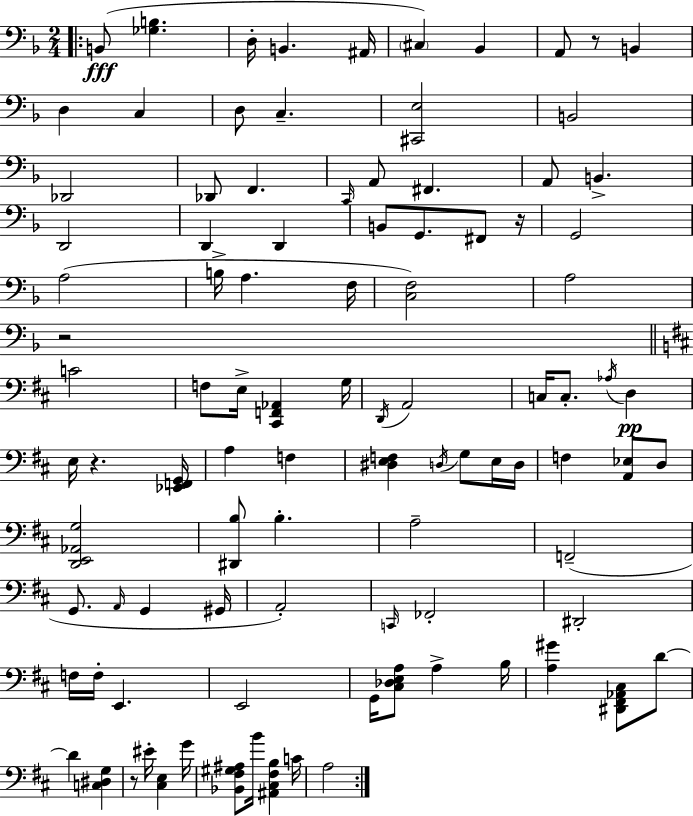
{
  \clef bass
  \numericTimeSignature
  \time 2/4
  \key f \major
  \repeat volta 2 { \bar ".|:" b,8(\fff <ges b>4. | d16-. b,4. ais,16 | \parenthesize cis4) bes,4 | a,8 r8 b,4 | \break d4 c4 | d8 c4.-- | <cis, e>2 | b,2 | \break des,2 | des,8 f,4. | \grace { c,16 } a,8 fis,4. | a,8 b,4.-> | \break d,2 | d,4 d,4 | b,8 g,8. fis,8 r16 | g,2 | \break a2( | b16-> a4. f16 | <c f>2) | a2 | \break r2 | \bar "||" \break \key d \major c'2 | f8 e16-> <cis, f, aes,>4 g16 | \acciaccatura { d,16 } a,2 | c16 c8.-. \acciaccatura { aes16 } d4\pp | \break e16 r4. <ees, f, g,>16 | a4 f4 | <dis e f>4 \acciaccatura { d16 } g8 e16 d16 | f4 <a, ees>8 d8 | \break <d, e, aes, g>2 | <dis, b>8 b4.-. | a2-- | f,2--( | \break g,8. \grace { a,16 } g,4 gis,16 | a,2-.) | \grace { c,16 } fes,2-. | dis,2-. | \break f16 f16-. e,4. | e,2 | g,16 <cis des e a>8 a4-> b16 | <a gis'>4 <dis, fis, aes, cis>8 d'8~ | \break d'4 <c dis g>4 | r8 eis'16-. <cis e>4 g'16 | <bes, fis gis ais>8 b'16 <ais, cis fis b>4 c'16 | a2 | \break }
}